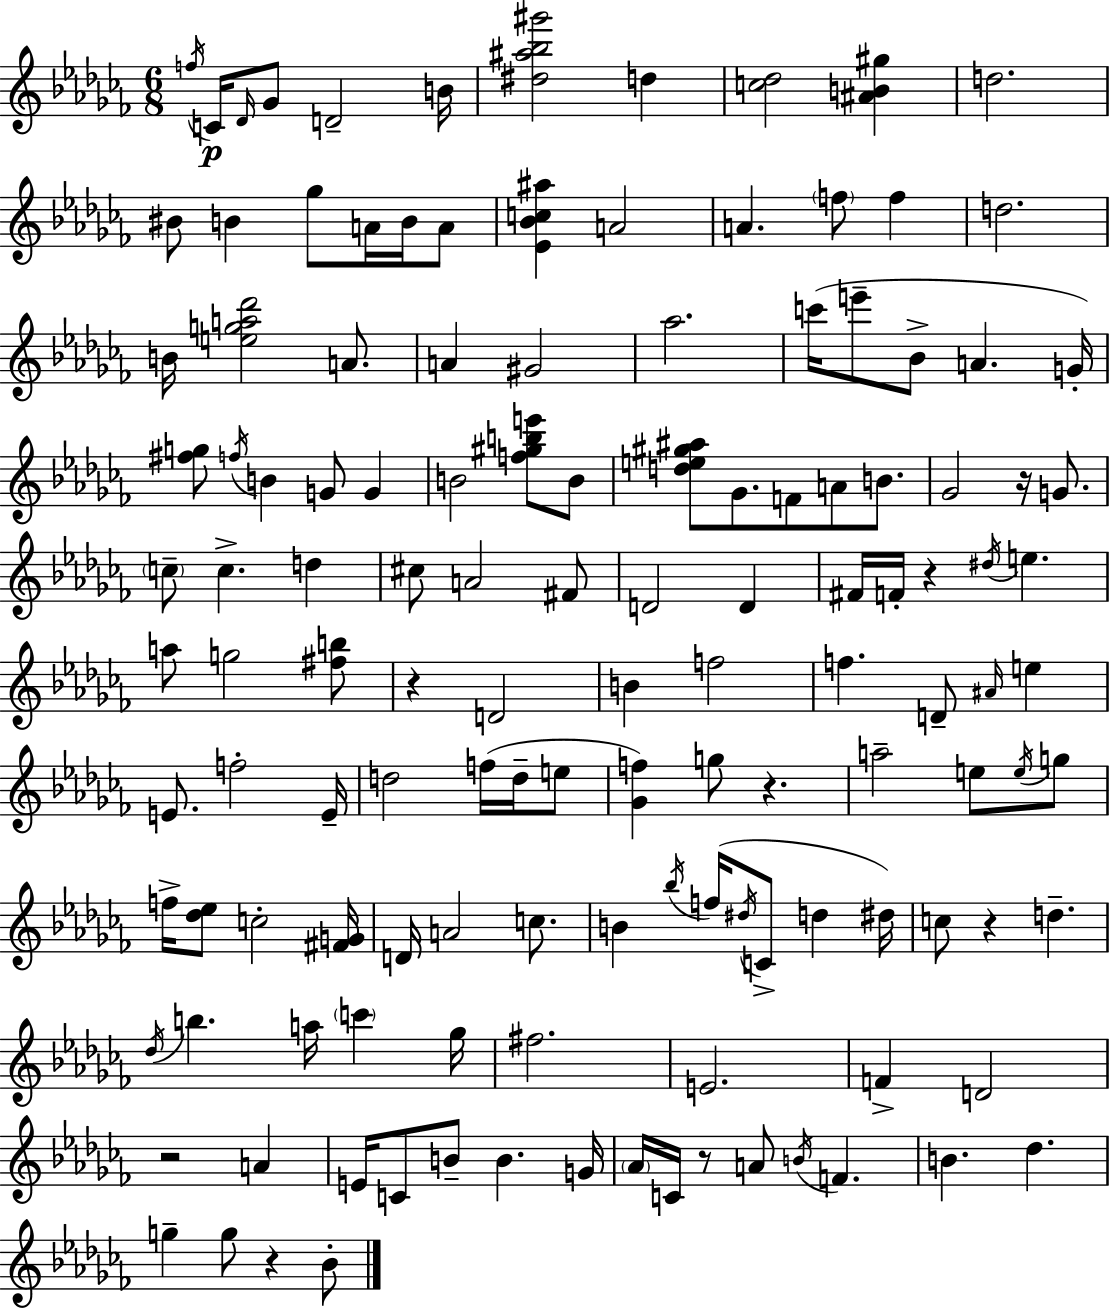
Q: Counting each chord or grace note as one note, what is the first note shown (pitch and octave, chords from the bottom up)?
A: F5